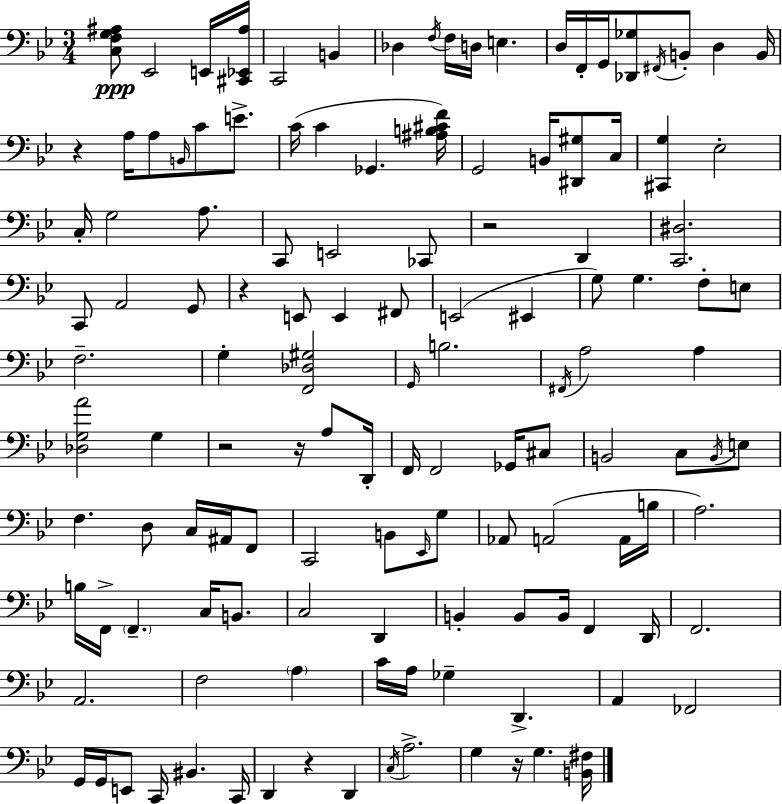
{
  \clef bass
  \numericTimeSignature
  \time 3/4
  \key g \minor
  <c f g ais>8\ppp ees,2 e,16 <cis, ees, ais>16 | c,2 b,4 | des4 \acciaccatura { f16 } f16 d16 e4. | d16 f,16-. g,16 <des, ges>8 \acciaccatura { fis,16 } b,8-. d4 b,16 | \break r4 a16 a8 \grace { b,16 } c'8 e'8.-> | c'16( c'4 ges,4. <ais b cis' f'>16) | g,2 b,16 <dis, gis>8 c16 | <cis, g>4 ees2-. | \break c16-. g2 a8. | c,8 e,2 ces,8 | r2 d,4 | <c, dis>2. | \break c,8 a,2 g,8 | r4 e,8 e,4 fis,8 | e,2( eis,4 | g8) g4. f8-. e8 | \break f2.-- | g4-. <f, des gis>2 | \grace { g,16 } b2. | \acciaccatura { fis,16 } a2 a4 | \break <des g a'>2 g4 | r2 r16 a8 d,16-. | f,16 f,2 ges,16 cis8 | b,2 c8 \acciaccatura { b,16 } e8 | \break f4. d8 c16 ais,16 f,8 | c,2 b,8 \grace { ees,16 } g8 | aes,8 a,2( a,16 b16 | a2.) | \break b16 f,16-> \parenthesize f,4.-- c16 b,8. | c2 d,4 | b,4-. b,8 b,16 f,4 d,16 | f,2. | \break a,2. | f2 \parenthesize a4 | c'16 a16 ges4-- d,4.-> | a,4 fes,2 | \break g,16 g,16 e,8 c,16 bis,4. c,16 | d,4 r4 d,4 | \acciaccatura { c16 } a2.-> | g4 r16 g4. <b, fis>16 | \break \bar "|."
}